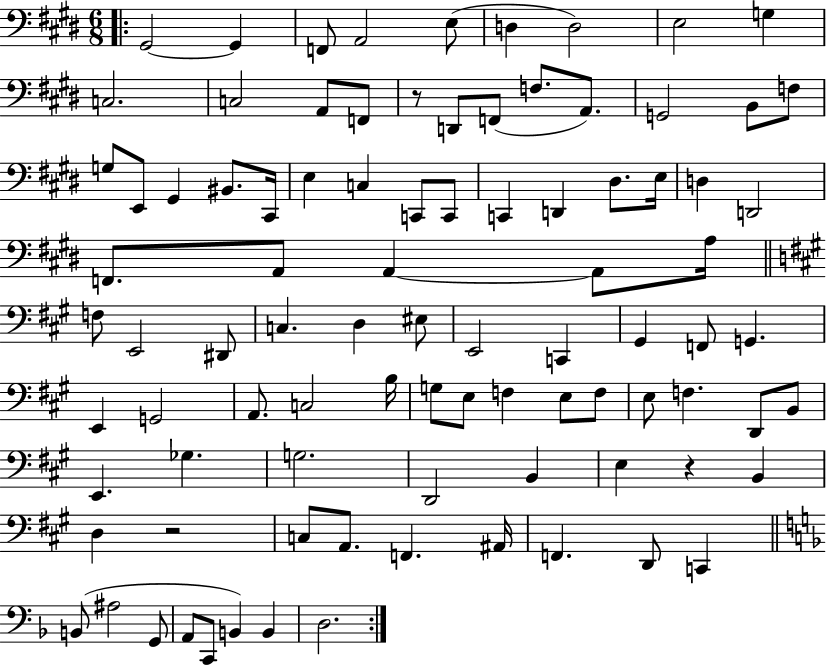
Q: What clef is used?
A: bass